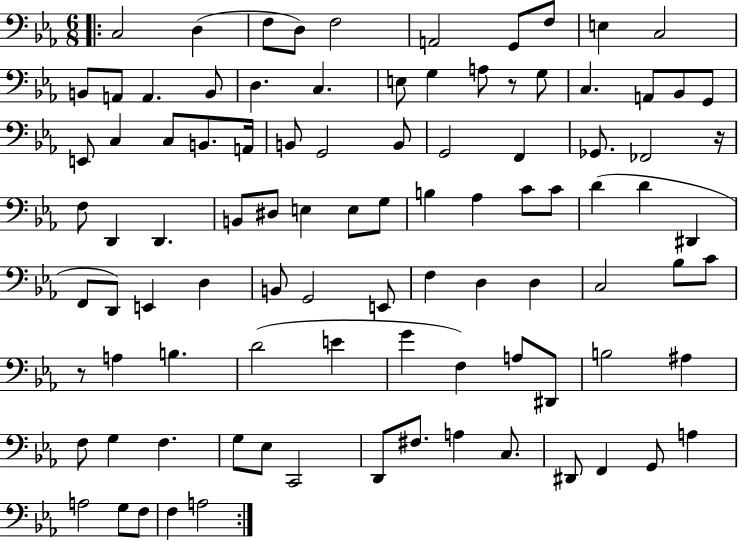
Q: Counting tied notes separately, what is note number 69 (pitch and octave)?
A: G4